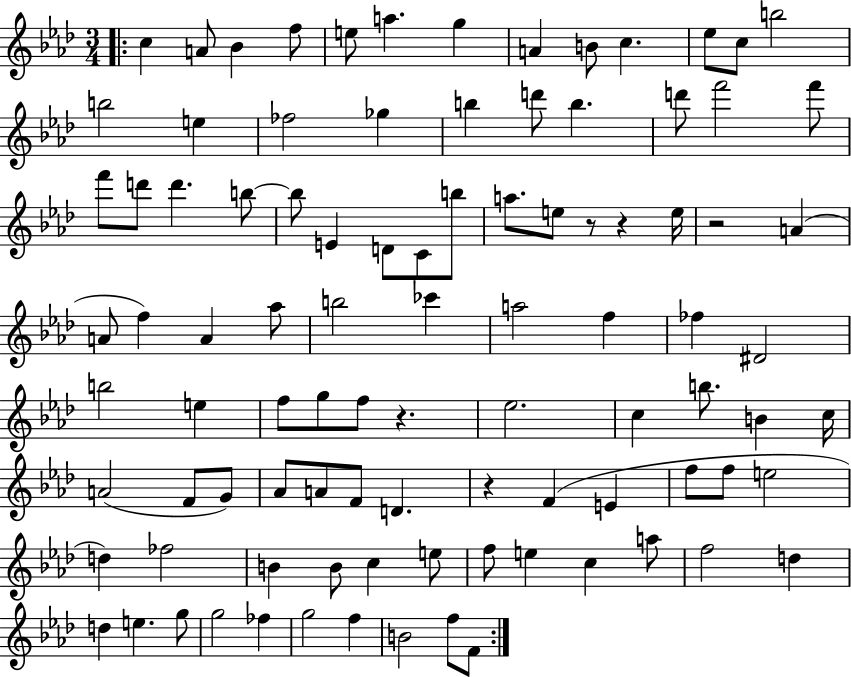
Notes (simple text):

C5/q A4/e Bb4/q F5/e E5/e A5/q. G5/q A4/q B4/e C5/q. Eb5/e C5/e B5/h B5/h E5/q Fb5/h Gb5/q B5/q D6/e B5/q. D6/e F6/h F6/e F6/e D6/e D6/q. B5/e B5/e E4/q D4/e C4/e B5/e A5/e. E5/e R/e R/q E5/s R/h A4/q A4/e F5/q A4/q Ab5/e B5/h Cb6/q A5/h F5/q Fb5/q D#4/h B5/h E5/q F5/e G5/e F5/e R/q. Eb5/h. C5/q B5/e. B4/q C5/s A4/h F4/e G4/e Ab4/e A4/e F4/e D4/q. R/q F4/q E4/q F5/e F5/e E5/h D5/q Fb5/h B4/q B4/e C5/q E5/e F5/e E5/q C5/q A5/e F5/h D5/q D5/q E5/q. G5/e G5/h Fb5/q G5/h F5/q B4/h F5/e F4/e